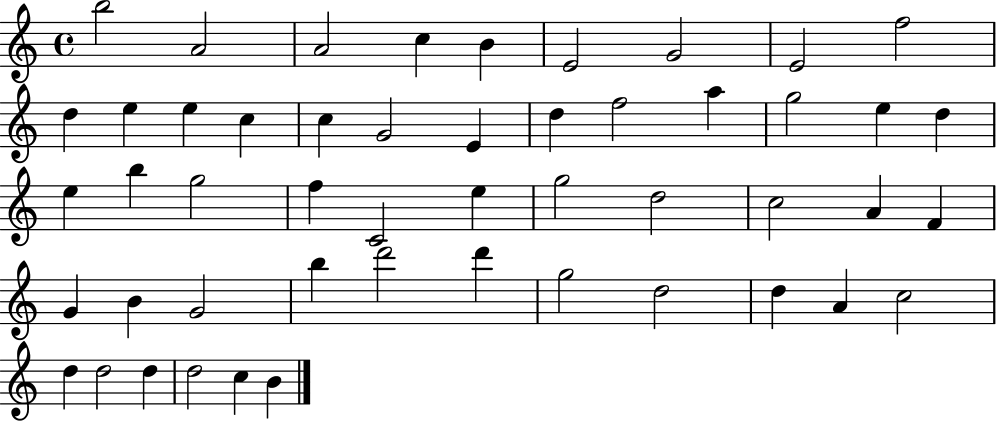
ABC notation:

X:1
T:
M:C
L:1/8
K:C
b4 A4 | A4 c2 B2 | E4 G4 | E4 f4 |
d2 e2 e2 c2 | c2 G4 E2 | d2 f4 a2 | g4 e2 d2 |
e2 b2 g4 | f2 C4 e2 | g4 d4 | c4 A2 F2 |
G2 B2 G4 | b2 d'4 d'2 | g4 d4 | d2 A2 c4 |
d2 d4 d2 | d4 c2 B2 |]